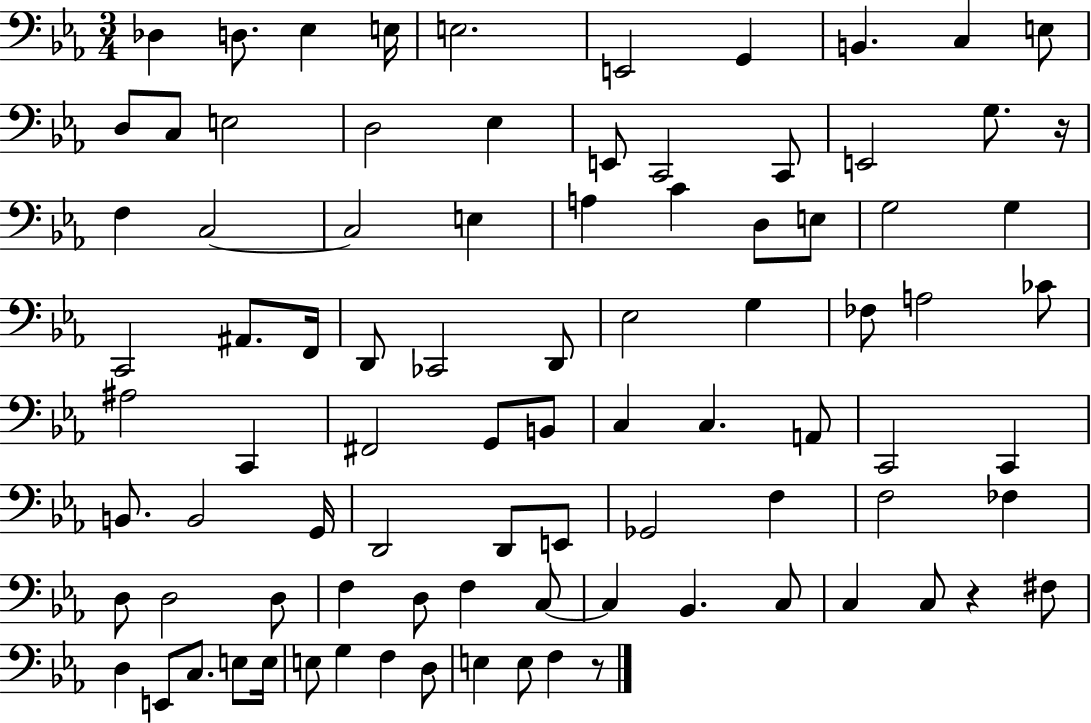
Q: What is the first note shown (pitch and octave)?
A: Db3